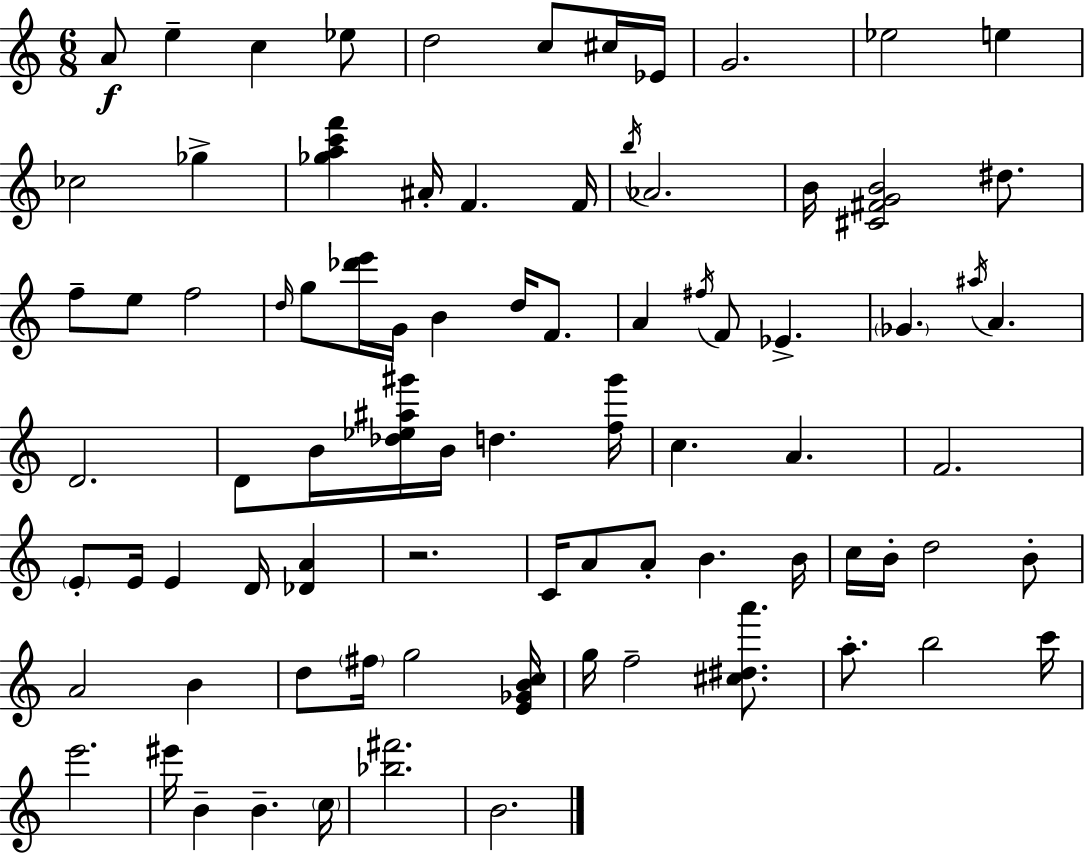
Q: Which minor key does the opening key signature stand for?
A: A minor